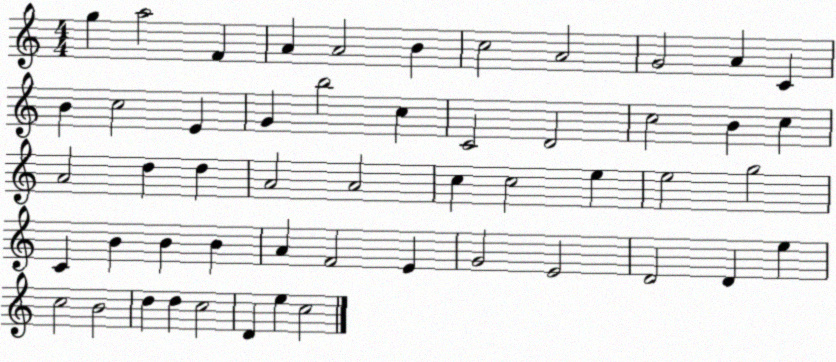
X:1
T:
M:4/4
L:1/8
K:C
g2 a4 F2 | A2 A4 B2 | c4 A4 | G4 A2 C2 |
B2 c4 E2 | G2 b4 c2 | C4 D4 | c4 B2 c2 |
A4 d2 d2 | A4 A4 | c2 c4 e2 | e4 g4 |
C2 B2 B2 B2 | A2 F4 E2 | G4 E4 | D4 D2 e2 |
c4 B4 | d2 d2 c4 | D2 e2 c4 |]